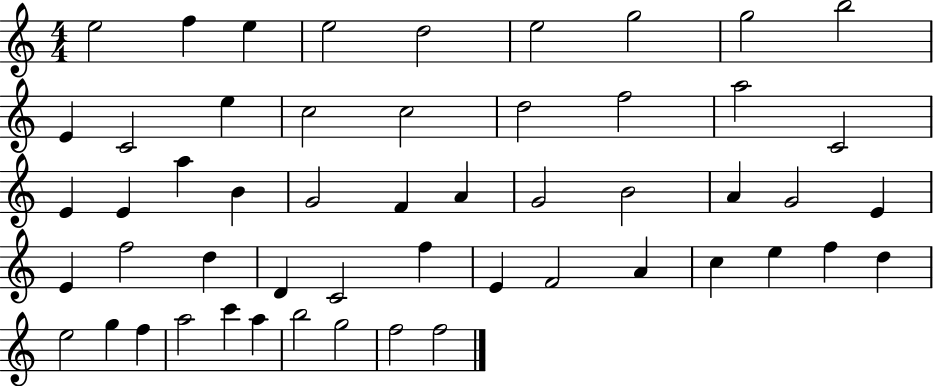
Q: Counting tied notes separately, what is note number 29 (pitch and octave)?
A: G4